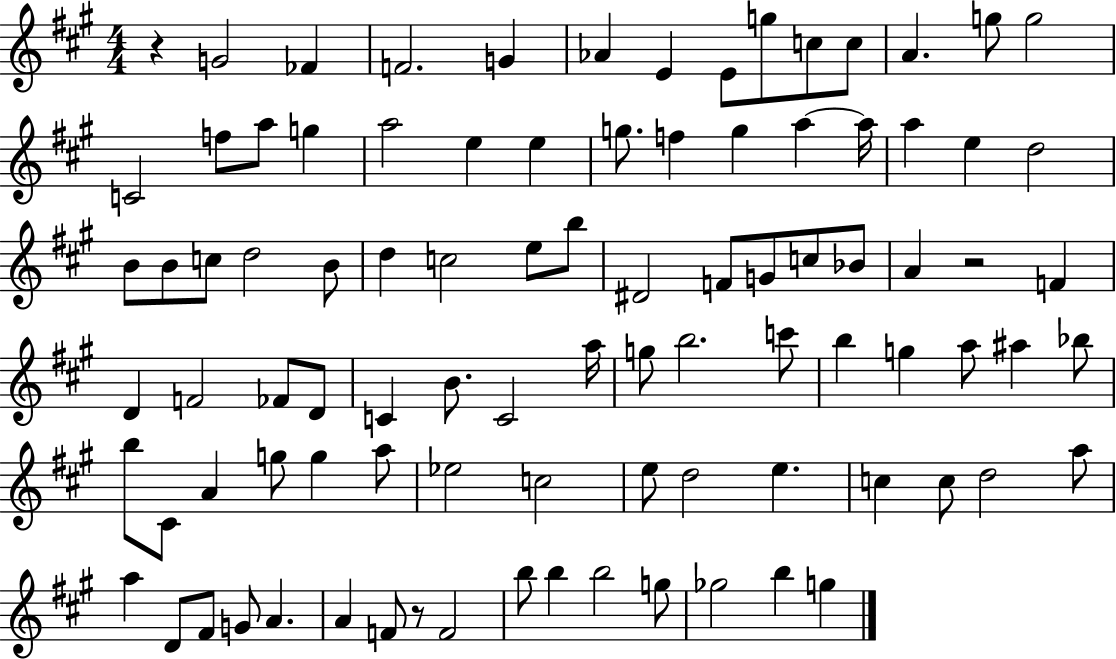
{
  \clef treble
  \numericTimeSignature
  \time 4/4
  \key a \major
  r4 g'2 fes'4 | f'2. g'4 | aes'4 e'4 e'8 g''8 c''8 c''8 | a'4. g''8 g''2 | \break c'2 f''8 a''8 g''4 | a''2 e''4 e''4 | g''8. f''4 g''4 a''4~ a''16 | a''4 e''4 d''2 | \break b'8 b'8 c''8 d''2 b'8 | d''4 c''2 e''8 b''8 | dis'2 f'8 g'8 c''8 bes'8 | a'4 r2 f'4 | \break d'4 f'2 fes'8 d'8 | c'4 b'8. c'2 a''16 | g''8 b''2. c'''8 | b''4 g''4 a''8 ais''4 bes''8 | \break b''8 cis'8 a'4 g''8 g''4 a''8 | ees''2 c''2 | e''8 d''2 e''4. | c''4 c''8 d''2 a''8 | \break a''4 d'8 fis'8 g'8 a'4. | a'4 f'8 r8 f'2 | b''8 b''4 b''2 g''8 | ges''2 b''4 g''4 | \break \bar "|."
}